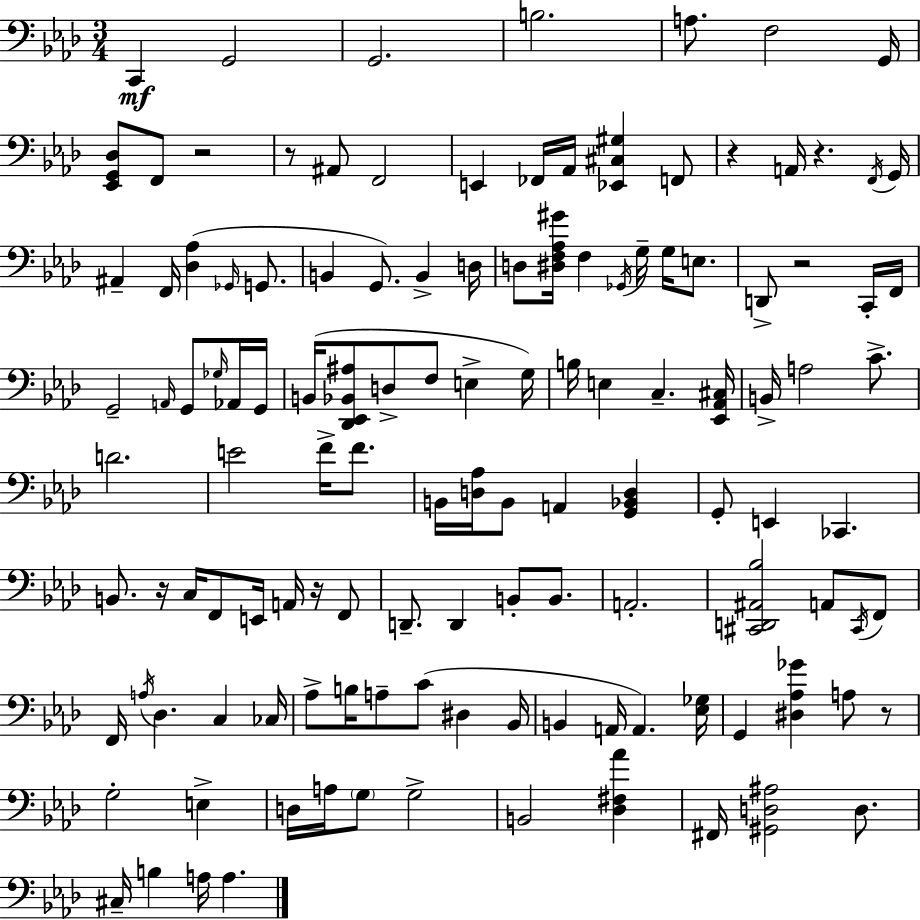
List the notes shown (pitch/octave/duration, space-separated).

C2/q G2/h G2/h. B3/h. A3/e. F3/h G2/s [Eb2,G2,Db3]/e F2/e R/h R/e A#2/e F2/h E2/q Fb2/s Ab2/s [Eb2,C#3,G#3]/q F2/e R/q A2/s R/q. {F2/s} G2/s A#2/q F2/s [Db3,Ab3]/q {Gb2/s} G2/e. B2/q G2/e. B2/q D3/s D3/e [D#3,F3,Ab3,G#4]/s F3/q {Gb2/s} G3/s G3/s E3/e. D2/e R/h C2/s F2/s G2/h {A2/s} G2/e {Gb3/s} Ab2/s G2/s B2/s [Db2,Eb2,Bb2,A#3]/e D3/e F3/e E3/q G3/s B3/s E3/q C3/q. [Eb2,Ab2,C#3]/s B2/s A3/h C4/e. D4/h. E4/h F4/s F4/e. B2/s [D3,Ab3]/s B2/e A2/q [G2,Bb2,D3]/q G2/e E2/q Cb2/q. B2/e. R/s C3/s F2/e E2/s A2/s R/s F2/e D2/e. D2/q B2/e B2/e. A2/h. [C#2,D2,A#2,Bb3]/h A2/e {C#2/s} F2/e F2/s {A3/s} Db3/q. C3/q Cb3/s Ab3/e B3/s A3/e C4/e D#3/q Bb2/s B2/q A2/s A2/q. [Eb3,Gb3]/s G2/q [D#3,Ab3,Gb4]/q A3/e R/e G3/h E3/q D3/s A3/s G3/e G3/h B2/h [Db3,F#3,Ab4]/q F#2/s [G#2,D3,A#3]/h D3/e. C#3/s B3/q A3/s A3/q.